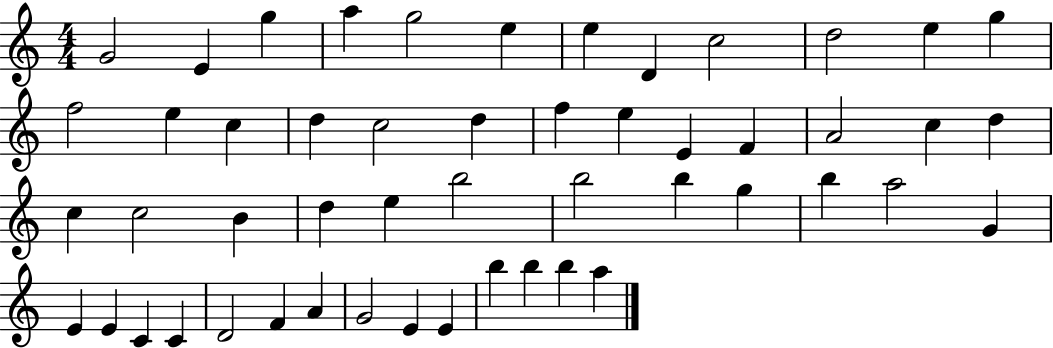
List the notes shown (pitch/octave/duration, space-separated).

G4/h E4/q G5/q A5/q G5/h E5/q E5/q D4/q C5/h D5/h E5/q G5/q F5/h E5/q C5/q D5/q C5/h D5/q F5/q E5/q E4/q F4/q A4/h C5/q D5/q C5/q C5/h B4/q D5/q E5/q B5/h B5/h B5/q G5/q B5/q A5/h G4/q E4/q E4/q C4/q C4/q D4/h F4/q A4/q G4/h E4/q E4/q B5/q B5/q B5/q A5/q